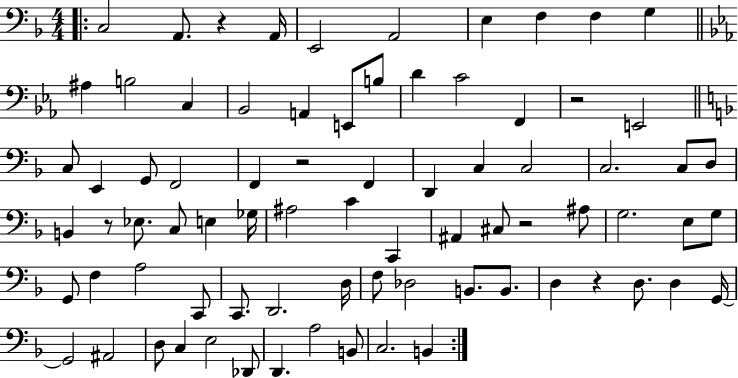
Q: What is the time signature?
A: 4/4